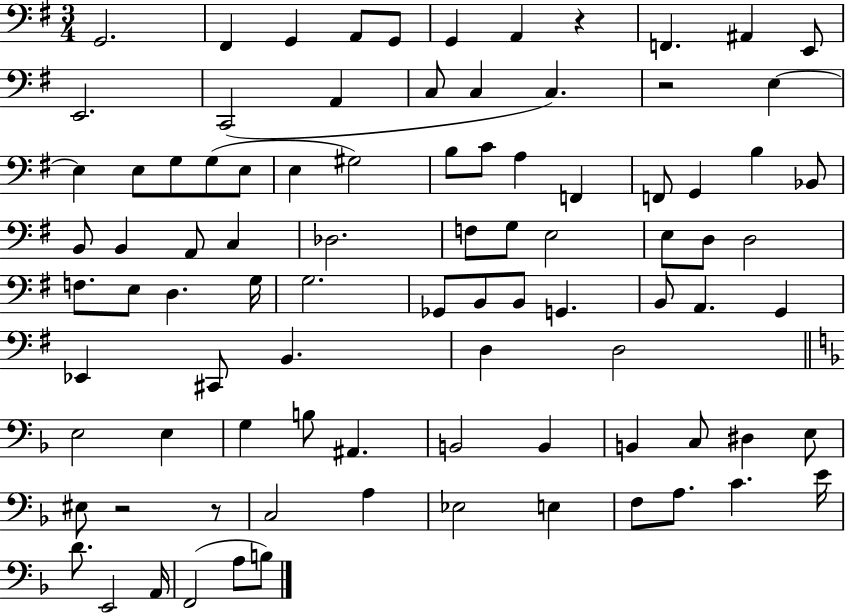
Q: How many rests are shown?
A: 4